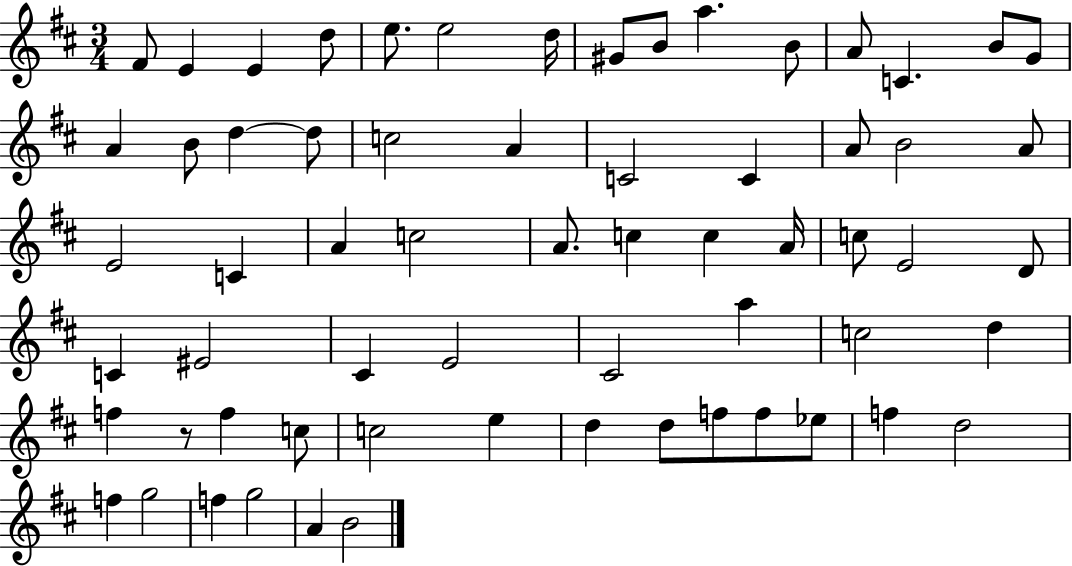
X:1
T:
M:3/4
L:1/8
K:D
F E2 E2 d | e3/2 e4 d/2 | ^G B a3 B | A =C3 B G |
A2 B d2- d | =c4 A2 | =C4 =C2 | A B4 A |
E4 =C2 | A2 =c4 | A3/2 =c2 =c2 A/2 | =c E4 D |
=C2 ^E4 | C2 E4 | C4 a2 | =c4 d2 |
=f2 z =f2 =c | =c4 e2 | d2 d =f =f _e | =f2 d4 |
=f2 g4 | =f2 g4 | A2 B4 |]